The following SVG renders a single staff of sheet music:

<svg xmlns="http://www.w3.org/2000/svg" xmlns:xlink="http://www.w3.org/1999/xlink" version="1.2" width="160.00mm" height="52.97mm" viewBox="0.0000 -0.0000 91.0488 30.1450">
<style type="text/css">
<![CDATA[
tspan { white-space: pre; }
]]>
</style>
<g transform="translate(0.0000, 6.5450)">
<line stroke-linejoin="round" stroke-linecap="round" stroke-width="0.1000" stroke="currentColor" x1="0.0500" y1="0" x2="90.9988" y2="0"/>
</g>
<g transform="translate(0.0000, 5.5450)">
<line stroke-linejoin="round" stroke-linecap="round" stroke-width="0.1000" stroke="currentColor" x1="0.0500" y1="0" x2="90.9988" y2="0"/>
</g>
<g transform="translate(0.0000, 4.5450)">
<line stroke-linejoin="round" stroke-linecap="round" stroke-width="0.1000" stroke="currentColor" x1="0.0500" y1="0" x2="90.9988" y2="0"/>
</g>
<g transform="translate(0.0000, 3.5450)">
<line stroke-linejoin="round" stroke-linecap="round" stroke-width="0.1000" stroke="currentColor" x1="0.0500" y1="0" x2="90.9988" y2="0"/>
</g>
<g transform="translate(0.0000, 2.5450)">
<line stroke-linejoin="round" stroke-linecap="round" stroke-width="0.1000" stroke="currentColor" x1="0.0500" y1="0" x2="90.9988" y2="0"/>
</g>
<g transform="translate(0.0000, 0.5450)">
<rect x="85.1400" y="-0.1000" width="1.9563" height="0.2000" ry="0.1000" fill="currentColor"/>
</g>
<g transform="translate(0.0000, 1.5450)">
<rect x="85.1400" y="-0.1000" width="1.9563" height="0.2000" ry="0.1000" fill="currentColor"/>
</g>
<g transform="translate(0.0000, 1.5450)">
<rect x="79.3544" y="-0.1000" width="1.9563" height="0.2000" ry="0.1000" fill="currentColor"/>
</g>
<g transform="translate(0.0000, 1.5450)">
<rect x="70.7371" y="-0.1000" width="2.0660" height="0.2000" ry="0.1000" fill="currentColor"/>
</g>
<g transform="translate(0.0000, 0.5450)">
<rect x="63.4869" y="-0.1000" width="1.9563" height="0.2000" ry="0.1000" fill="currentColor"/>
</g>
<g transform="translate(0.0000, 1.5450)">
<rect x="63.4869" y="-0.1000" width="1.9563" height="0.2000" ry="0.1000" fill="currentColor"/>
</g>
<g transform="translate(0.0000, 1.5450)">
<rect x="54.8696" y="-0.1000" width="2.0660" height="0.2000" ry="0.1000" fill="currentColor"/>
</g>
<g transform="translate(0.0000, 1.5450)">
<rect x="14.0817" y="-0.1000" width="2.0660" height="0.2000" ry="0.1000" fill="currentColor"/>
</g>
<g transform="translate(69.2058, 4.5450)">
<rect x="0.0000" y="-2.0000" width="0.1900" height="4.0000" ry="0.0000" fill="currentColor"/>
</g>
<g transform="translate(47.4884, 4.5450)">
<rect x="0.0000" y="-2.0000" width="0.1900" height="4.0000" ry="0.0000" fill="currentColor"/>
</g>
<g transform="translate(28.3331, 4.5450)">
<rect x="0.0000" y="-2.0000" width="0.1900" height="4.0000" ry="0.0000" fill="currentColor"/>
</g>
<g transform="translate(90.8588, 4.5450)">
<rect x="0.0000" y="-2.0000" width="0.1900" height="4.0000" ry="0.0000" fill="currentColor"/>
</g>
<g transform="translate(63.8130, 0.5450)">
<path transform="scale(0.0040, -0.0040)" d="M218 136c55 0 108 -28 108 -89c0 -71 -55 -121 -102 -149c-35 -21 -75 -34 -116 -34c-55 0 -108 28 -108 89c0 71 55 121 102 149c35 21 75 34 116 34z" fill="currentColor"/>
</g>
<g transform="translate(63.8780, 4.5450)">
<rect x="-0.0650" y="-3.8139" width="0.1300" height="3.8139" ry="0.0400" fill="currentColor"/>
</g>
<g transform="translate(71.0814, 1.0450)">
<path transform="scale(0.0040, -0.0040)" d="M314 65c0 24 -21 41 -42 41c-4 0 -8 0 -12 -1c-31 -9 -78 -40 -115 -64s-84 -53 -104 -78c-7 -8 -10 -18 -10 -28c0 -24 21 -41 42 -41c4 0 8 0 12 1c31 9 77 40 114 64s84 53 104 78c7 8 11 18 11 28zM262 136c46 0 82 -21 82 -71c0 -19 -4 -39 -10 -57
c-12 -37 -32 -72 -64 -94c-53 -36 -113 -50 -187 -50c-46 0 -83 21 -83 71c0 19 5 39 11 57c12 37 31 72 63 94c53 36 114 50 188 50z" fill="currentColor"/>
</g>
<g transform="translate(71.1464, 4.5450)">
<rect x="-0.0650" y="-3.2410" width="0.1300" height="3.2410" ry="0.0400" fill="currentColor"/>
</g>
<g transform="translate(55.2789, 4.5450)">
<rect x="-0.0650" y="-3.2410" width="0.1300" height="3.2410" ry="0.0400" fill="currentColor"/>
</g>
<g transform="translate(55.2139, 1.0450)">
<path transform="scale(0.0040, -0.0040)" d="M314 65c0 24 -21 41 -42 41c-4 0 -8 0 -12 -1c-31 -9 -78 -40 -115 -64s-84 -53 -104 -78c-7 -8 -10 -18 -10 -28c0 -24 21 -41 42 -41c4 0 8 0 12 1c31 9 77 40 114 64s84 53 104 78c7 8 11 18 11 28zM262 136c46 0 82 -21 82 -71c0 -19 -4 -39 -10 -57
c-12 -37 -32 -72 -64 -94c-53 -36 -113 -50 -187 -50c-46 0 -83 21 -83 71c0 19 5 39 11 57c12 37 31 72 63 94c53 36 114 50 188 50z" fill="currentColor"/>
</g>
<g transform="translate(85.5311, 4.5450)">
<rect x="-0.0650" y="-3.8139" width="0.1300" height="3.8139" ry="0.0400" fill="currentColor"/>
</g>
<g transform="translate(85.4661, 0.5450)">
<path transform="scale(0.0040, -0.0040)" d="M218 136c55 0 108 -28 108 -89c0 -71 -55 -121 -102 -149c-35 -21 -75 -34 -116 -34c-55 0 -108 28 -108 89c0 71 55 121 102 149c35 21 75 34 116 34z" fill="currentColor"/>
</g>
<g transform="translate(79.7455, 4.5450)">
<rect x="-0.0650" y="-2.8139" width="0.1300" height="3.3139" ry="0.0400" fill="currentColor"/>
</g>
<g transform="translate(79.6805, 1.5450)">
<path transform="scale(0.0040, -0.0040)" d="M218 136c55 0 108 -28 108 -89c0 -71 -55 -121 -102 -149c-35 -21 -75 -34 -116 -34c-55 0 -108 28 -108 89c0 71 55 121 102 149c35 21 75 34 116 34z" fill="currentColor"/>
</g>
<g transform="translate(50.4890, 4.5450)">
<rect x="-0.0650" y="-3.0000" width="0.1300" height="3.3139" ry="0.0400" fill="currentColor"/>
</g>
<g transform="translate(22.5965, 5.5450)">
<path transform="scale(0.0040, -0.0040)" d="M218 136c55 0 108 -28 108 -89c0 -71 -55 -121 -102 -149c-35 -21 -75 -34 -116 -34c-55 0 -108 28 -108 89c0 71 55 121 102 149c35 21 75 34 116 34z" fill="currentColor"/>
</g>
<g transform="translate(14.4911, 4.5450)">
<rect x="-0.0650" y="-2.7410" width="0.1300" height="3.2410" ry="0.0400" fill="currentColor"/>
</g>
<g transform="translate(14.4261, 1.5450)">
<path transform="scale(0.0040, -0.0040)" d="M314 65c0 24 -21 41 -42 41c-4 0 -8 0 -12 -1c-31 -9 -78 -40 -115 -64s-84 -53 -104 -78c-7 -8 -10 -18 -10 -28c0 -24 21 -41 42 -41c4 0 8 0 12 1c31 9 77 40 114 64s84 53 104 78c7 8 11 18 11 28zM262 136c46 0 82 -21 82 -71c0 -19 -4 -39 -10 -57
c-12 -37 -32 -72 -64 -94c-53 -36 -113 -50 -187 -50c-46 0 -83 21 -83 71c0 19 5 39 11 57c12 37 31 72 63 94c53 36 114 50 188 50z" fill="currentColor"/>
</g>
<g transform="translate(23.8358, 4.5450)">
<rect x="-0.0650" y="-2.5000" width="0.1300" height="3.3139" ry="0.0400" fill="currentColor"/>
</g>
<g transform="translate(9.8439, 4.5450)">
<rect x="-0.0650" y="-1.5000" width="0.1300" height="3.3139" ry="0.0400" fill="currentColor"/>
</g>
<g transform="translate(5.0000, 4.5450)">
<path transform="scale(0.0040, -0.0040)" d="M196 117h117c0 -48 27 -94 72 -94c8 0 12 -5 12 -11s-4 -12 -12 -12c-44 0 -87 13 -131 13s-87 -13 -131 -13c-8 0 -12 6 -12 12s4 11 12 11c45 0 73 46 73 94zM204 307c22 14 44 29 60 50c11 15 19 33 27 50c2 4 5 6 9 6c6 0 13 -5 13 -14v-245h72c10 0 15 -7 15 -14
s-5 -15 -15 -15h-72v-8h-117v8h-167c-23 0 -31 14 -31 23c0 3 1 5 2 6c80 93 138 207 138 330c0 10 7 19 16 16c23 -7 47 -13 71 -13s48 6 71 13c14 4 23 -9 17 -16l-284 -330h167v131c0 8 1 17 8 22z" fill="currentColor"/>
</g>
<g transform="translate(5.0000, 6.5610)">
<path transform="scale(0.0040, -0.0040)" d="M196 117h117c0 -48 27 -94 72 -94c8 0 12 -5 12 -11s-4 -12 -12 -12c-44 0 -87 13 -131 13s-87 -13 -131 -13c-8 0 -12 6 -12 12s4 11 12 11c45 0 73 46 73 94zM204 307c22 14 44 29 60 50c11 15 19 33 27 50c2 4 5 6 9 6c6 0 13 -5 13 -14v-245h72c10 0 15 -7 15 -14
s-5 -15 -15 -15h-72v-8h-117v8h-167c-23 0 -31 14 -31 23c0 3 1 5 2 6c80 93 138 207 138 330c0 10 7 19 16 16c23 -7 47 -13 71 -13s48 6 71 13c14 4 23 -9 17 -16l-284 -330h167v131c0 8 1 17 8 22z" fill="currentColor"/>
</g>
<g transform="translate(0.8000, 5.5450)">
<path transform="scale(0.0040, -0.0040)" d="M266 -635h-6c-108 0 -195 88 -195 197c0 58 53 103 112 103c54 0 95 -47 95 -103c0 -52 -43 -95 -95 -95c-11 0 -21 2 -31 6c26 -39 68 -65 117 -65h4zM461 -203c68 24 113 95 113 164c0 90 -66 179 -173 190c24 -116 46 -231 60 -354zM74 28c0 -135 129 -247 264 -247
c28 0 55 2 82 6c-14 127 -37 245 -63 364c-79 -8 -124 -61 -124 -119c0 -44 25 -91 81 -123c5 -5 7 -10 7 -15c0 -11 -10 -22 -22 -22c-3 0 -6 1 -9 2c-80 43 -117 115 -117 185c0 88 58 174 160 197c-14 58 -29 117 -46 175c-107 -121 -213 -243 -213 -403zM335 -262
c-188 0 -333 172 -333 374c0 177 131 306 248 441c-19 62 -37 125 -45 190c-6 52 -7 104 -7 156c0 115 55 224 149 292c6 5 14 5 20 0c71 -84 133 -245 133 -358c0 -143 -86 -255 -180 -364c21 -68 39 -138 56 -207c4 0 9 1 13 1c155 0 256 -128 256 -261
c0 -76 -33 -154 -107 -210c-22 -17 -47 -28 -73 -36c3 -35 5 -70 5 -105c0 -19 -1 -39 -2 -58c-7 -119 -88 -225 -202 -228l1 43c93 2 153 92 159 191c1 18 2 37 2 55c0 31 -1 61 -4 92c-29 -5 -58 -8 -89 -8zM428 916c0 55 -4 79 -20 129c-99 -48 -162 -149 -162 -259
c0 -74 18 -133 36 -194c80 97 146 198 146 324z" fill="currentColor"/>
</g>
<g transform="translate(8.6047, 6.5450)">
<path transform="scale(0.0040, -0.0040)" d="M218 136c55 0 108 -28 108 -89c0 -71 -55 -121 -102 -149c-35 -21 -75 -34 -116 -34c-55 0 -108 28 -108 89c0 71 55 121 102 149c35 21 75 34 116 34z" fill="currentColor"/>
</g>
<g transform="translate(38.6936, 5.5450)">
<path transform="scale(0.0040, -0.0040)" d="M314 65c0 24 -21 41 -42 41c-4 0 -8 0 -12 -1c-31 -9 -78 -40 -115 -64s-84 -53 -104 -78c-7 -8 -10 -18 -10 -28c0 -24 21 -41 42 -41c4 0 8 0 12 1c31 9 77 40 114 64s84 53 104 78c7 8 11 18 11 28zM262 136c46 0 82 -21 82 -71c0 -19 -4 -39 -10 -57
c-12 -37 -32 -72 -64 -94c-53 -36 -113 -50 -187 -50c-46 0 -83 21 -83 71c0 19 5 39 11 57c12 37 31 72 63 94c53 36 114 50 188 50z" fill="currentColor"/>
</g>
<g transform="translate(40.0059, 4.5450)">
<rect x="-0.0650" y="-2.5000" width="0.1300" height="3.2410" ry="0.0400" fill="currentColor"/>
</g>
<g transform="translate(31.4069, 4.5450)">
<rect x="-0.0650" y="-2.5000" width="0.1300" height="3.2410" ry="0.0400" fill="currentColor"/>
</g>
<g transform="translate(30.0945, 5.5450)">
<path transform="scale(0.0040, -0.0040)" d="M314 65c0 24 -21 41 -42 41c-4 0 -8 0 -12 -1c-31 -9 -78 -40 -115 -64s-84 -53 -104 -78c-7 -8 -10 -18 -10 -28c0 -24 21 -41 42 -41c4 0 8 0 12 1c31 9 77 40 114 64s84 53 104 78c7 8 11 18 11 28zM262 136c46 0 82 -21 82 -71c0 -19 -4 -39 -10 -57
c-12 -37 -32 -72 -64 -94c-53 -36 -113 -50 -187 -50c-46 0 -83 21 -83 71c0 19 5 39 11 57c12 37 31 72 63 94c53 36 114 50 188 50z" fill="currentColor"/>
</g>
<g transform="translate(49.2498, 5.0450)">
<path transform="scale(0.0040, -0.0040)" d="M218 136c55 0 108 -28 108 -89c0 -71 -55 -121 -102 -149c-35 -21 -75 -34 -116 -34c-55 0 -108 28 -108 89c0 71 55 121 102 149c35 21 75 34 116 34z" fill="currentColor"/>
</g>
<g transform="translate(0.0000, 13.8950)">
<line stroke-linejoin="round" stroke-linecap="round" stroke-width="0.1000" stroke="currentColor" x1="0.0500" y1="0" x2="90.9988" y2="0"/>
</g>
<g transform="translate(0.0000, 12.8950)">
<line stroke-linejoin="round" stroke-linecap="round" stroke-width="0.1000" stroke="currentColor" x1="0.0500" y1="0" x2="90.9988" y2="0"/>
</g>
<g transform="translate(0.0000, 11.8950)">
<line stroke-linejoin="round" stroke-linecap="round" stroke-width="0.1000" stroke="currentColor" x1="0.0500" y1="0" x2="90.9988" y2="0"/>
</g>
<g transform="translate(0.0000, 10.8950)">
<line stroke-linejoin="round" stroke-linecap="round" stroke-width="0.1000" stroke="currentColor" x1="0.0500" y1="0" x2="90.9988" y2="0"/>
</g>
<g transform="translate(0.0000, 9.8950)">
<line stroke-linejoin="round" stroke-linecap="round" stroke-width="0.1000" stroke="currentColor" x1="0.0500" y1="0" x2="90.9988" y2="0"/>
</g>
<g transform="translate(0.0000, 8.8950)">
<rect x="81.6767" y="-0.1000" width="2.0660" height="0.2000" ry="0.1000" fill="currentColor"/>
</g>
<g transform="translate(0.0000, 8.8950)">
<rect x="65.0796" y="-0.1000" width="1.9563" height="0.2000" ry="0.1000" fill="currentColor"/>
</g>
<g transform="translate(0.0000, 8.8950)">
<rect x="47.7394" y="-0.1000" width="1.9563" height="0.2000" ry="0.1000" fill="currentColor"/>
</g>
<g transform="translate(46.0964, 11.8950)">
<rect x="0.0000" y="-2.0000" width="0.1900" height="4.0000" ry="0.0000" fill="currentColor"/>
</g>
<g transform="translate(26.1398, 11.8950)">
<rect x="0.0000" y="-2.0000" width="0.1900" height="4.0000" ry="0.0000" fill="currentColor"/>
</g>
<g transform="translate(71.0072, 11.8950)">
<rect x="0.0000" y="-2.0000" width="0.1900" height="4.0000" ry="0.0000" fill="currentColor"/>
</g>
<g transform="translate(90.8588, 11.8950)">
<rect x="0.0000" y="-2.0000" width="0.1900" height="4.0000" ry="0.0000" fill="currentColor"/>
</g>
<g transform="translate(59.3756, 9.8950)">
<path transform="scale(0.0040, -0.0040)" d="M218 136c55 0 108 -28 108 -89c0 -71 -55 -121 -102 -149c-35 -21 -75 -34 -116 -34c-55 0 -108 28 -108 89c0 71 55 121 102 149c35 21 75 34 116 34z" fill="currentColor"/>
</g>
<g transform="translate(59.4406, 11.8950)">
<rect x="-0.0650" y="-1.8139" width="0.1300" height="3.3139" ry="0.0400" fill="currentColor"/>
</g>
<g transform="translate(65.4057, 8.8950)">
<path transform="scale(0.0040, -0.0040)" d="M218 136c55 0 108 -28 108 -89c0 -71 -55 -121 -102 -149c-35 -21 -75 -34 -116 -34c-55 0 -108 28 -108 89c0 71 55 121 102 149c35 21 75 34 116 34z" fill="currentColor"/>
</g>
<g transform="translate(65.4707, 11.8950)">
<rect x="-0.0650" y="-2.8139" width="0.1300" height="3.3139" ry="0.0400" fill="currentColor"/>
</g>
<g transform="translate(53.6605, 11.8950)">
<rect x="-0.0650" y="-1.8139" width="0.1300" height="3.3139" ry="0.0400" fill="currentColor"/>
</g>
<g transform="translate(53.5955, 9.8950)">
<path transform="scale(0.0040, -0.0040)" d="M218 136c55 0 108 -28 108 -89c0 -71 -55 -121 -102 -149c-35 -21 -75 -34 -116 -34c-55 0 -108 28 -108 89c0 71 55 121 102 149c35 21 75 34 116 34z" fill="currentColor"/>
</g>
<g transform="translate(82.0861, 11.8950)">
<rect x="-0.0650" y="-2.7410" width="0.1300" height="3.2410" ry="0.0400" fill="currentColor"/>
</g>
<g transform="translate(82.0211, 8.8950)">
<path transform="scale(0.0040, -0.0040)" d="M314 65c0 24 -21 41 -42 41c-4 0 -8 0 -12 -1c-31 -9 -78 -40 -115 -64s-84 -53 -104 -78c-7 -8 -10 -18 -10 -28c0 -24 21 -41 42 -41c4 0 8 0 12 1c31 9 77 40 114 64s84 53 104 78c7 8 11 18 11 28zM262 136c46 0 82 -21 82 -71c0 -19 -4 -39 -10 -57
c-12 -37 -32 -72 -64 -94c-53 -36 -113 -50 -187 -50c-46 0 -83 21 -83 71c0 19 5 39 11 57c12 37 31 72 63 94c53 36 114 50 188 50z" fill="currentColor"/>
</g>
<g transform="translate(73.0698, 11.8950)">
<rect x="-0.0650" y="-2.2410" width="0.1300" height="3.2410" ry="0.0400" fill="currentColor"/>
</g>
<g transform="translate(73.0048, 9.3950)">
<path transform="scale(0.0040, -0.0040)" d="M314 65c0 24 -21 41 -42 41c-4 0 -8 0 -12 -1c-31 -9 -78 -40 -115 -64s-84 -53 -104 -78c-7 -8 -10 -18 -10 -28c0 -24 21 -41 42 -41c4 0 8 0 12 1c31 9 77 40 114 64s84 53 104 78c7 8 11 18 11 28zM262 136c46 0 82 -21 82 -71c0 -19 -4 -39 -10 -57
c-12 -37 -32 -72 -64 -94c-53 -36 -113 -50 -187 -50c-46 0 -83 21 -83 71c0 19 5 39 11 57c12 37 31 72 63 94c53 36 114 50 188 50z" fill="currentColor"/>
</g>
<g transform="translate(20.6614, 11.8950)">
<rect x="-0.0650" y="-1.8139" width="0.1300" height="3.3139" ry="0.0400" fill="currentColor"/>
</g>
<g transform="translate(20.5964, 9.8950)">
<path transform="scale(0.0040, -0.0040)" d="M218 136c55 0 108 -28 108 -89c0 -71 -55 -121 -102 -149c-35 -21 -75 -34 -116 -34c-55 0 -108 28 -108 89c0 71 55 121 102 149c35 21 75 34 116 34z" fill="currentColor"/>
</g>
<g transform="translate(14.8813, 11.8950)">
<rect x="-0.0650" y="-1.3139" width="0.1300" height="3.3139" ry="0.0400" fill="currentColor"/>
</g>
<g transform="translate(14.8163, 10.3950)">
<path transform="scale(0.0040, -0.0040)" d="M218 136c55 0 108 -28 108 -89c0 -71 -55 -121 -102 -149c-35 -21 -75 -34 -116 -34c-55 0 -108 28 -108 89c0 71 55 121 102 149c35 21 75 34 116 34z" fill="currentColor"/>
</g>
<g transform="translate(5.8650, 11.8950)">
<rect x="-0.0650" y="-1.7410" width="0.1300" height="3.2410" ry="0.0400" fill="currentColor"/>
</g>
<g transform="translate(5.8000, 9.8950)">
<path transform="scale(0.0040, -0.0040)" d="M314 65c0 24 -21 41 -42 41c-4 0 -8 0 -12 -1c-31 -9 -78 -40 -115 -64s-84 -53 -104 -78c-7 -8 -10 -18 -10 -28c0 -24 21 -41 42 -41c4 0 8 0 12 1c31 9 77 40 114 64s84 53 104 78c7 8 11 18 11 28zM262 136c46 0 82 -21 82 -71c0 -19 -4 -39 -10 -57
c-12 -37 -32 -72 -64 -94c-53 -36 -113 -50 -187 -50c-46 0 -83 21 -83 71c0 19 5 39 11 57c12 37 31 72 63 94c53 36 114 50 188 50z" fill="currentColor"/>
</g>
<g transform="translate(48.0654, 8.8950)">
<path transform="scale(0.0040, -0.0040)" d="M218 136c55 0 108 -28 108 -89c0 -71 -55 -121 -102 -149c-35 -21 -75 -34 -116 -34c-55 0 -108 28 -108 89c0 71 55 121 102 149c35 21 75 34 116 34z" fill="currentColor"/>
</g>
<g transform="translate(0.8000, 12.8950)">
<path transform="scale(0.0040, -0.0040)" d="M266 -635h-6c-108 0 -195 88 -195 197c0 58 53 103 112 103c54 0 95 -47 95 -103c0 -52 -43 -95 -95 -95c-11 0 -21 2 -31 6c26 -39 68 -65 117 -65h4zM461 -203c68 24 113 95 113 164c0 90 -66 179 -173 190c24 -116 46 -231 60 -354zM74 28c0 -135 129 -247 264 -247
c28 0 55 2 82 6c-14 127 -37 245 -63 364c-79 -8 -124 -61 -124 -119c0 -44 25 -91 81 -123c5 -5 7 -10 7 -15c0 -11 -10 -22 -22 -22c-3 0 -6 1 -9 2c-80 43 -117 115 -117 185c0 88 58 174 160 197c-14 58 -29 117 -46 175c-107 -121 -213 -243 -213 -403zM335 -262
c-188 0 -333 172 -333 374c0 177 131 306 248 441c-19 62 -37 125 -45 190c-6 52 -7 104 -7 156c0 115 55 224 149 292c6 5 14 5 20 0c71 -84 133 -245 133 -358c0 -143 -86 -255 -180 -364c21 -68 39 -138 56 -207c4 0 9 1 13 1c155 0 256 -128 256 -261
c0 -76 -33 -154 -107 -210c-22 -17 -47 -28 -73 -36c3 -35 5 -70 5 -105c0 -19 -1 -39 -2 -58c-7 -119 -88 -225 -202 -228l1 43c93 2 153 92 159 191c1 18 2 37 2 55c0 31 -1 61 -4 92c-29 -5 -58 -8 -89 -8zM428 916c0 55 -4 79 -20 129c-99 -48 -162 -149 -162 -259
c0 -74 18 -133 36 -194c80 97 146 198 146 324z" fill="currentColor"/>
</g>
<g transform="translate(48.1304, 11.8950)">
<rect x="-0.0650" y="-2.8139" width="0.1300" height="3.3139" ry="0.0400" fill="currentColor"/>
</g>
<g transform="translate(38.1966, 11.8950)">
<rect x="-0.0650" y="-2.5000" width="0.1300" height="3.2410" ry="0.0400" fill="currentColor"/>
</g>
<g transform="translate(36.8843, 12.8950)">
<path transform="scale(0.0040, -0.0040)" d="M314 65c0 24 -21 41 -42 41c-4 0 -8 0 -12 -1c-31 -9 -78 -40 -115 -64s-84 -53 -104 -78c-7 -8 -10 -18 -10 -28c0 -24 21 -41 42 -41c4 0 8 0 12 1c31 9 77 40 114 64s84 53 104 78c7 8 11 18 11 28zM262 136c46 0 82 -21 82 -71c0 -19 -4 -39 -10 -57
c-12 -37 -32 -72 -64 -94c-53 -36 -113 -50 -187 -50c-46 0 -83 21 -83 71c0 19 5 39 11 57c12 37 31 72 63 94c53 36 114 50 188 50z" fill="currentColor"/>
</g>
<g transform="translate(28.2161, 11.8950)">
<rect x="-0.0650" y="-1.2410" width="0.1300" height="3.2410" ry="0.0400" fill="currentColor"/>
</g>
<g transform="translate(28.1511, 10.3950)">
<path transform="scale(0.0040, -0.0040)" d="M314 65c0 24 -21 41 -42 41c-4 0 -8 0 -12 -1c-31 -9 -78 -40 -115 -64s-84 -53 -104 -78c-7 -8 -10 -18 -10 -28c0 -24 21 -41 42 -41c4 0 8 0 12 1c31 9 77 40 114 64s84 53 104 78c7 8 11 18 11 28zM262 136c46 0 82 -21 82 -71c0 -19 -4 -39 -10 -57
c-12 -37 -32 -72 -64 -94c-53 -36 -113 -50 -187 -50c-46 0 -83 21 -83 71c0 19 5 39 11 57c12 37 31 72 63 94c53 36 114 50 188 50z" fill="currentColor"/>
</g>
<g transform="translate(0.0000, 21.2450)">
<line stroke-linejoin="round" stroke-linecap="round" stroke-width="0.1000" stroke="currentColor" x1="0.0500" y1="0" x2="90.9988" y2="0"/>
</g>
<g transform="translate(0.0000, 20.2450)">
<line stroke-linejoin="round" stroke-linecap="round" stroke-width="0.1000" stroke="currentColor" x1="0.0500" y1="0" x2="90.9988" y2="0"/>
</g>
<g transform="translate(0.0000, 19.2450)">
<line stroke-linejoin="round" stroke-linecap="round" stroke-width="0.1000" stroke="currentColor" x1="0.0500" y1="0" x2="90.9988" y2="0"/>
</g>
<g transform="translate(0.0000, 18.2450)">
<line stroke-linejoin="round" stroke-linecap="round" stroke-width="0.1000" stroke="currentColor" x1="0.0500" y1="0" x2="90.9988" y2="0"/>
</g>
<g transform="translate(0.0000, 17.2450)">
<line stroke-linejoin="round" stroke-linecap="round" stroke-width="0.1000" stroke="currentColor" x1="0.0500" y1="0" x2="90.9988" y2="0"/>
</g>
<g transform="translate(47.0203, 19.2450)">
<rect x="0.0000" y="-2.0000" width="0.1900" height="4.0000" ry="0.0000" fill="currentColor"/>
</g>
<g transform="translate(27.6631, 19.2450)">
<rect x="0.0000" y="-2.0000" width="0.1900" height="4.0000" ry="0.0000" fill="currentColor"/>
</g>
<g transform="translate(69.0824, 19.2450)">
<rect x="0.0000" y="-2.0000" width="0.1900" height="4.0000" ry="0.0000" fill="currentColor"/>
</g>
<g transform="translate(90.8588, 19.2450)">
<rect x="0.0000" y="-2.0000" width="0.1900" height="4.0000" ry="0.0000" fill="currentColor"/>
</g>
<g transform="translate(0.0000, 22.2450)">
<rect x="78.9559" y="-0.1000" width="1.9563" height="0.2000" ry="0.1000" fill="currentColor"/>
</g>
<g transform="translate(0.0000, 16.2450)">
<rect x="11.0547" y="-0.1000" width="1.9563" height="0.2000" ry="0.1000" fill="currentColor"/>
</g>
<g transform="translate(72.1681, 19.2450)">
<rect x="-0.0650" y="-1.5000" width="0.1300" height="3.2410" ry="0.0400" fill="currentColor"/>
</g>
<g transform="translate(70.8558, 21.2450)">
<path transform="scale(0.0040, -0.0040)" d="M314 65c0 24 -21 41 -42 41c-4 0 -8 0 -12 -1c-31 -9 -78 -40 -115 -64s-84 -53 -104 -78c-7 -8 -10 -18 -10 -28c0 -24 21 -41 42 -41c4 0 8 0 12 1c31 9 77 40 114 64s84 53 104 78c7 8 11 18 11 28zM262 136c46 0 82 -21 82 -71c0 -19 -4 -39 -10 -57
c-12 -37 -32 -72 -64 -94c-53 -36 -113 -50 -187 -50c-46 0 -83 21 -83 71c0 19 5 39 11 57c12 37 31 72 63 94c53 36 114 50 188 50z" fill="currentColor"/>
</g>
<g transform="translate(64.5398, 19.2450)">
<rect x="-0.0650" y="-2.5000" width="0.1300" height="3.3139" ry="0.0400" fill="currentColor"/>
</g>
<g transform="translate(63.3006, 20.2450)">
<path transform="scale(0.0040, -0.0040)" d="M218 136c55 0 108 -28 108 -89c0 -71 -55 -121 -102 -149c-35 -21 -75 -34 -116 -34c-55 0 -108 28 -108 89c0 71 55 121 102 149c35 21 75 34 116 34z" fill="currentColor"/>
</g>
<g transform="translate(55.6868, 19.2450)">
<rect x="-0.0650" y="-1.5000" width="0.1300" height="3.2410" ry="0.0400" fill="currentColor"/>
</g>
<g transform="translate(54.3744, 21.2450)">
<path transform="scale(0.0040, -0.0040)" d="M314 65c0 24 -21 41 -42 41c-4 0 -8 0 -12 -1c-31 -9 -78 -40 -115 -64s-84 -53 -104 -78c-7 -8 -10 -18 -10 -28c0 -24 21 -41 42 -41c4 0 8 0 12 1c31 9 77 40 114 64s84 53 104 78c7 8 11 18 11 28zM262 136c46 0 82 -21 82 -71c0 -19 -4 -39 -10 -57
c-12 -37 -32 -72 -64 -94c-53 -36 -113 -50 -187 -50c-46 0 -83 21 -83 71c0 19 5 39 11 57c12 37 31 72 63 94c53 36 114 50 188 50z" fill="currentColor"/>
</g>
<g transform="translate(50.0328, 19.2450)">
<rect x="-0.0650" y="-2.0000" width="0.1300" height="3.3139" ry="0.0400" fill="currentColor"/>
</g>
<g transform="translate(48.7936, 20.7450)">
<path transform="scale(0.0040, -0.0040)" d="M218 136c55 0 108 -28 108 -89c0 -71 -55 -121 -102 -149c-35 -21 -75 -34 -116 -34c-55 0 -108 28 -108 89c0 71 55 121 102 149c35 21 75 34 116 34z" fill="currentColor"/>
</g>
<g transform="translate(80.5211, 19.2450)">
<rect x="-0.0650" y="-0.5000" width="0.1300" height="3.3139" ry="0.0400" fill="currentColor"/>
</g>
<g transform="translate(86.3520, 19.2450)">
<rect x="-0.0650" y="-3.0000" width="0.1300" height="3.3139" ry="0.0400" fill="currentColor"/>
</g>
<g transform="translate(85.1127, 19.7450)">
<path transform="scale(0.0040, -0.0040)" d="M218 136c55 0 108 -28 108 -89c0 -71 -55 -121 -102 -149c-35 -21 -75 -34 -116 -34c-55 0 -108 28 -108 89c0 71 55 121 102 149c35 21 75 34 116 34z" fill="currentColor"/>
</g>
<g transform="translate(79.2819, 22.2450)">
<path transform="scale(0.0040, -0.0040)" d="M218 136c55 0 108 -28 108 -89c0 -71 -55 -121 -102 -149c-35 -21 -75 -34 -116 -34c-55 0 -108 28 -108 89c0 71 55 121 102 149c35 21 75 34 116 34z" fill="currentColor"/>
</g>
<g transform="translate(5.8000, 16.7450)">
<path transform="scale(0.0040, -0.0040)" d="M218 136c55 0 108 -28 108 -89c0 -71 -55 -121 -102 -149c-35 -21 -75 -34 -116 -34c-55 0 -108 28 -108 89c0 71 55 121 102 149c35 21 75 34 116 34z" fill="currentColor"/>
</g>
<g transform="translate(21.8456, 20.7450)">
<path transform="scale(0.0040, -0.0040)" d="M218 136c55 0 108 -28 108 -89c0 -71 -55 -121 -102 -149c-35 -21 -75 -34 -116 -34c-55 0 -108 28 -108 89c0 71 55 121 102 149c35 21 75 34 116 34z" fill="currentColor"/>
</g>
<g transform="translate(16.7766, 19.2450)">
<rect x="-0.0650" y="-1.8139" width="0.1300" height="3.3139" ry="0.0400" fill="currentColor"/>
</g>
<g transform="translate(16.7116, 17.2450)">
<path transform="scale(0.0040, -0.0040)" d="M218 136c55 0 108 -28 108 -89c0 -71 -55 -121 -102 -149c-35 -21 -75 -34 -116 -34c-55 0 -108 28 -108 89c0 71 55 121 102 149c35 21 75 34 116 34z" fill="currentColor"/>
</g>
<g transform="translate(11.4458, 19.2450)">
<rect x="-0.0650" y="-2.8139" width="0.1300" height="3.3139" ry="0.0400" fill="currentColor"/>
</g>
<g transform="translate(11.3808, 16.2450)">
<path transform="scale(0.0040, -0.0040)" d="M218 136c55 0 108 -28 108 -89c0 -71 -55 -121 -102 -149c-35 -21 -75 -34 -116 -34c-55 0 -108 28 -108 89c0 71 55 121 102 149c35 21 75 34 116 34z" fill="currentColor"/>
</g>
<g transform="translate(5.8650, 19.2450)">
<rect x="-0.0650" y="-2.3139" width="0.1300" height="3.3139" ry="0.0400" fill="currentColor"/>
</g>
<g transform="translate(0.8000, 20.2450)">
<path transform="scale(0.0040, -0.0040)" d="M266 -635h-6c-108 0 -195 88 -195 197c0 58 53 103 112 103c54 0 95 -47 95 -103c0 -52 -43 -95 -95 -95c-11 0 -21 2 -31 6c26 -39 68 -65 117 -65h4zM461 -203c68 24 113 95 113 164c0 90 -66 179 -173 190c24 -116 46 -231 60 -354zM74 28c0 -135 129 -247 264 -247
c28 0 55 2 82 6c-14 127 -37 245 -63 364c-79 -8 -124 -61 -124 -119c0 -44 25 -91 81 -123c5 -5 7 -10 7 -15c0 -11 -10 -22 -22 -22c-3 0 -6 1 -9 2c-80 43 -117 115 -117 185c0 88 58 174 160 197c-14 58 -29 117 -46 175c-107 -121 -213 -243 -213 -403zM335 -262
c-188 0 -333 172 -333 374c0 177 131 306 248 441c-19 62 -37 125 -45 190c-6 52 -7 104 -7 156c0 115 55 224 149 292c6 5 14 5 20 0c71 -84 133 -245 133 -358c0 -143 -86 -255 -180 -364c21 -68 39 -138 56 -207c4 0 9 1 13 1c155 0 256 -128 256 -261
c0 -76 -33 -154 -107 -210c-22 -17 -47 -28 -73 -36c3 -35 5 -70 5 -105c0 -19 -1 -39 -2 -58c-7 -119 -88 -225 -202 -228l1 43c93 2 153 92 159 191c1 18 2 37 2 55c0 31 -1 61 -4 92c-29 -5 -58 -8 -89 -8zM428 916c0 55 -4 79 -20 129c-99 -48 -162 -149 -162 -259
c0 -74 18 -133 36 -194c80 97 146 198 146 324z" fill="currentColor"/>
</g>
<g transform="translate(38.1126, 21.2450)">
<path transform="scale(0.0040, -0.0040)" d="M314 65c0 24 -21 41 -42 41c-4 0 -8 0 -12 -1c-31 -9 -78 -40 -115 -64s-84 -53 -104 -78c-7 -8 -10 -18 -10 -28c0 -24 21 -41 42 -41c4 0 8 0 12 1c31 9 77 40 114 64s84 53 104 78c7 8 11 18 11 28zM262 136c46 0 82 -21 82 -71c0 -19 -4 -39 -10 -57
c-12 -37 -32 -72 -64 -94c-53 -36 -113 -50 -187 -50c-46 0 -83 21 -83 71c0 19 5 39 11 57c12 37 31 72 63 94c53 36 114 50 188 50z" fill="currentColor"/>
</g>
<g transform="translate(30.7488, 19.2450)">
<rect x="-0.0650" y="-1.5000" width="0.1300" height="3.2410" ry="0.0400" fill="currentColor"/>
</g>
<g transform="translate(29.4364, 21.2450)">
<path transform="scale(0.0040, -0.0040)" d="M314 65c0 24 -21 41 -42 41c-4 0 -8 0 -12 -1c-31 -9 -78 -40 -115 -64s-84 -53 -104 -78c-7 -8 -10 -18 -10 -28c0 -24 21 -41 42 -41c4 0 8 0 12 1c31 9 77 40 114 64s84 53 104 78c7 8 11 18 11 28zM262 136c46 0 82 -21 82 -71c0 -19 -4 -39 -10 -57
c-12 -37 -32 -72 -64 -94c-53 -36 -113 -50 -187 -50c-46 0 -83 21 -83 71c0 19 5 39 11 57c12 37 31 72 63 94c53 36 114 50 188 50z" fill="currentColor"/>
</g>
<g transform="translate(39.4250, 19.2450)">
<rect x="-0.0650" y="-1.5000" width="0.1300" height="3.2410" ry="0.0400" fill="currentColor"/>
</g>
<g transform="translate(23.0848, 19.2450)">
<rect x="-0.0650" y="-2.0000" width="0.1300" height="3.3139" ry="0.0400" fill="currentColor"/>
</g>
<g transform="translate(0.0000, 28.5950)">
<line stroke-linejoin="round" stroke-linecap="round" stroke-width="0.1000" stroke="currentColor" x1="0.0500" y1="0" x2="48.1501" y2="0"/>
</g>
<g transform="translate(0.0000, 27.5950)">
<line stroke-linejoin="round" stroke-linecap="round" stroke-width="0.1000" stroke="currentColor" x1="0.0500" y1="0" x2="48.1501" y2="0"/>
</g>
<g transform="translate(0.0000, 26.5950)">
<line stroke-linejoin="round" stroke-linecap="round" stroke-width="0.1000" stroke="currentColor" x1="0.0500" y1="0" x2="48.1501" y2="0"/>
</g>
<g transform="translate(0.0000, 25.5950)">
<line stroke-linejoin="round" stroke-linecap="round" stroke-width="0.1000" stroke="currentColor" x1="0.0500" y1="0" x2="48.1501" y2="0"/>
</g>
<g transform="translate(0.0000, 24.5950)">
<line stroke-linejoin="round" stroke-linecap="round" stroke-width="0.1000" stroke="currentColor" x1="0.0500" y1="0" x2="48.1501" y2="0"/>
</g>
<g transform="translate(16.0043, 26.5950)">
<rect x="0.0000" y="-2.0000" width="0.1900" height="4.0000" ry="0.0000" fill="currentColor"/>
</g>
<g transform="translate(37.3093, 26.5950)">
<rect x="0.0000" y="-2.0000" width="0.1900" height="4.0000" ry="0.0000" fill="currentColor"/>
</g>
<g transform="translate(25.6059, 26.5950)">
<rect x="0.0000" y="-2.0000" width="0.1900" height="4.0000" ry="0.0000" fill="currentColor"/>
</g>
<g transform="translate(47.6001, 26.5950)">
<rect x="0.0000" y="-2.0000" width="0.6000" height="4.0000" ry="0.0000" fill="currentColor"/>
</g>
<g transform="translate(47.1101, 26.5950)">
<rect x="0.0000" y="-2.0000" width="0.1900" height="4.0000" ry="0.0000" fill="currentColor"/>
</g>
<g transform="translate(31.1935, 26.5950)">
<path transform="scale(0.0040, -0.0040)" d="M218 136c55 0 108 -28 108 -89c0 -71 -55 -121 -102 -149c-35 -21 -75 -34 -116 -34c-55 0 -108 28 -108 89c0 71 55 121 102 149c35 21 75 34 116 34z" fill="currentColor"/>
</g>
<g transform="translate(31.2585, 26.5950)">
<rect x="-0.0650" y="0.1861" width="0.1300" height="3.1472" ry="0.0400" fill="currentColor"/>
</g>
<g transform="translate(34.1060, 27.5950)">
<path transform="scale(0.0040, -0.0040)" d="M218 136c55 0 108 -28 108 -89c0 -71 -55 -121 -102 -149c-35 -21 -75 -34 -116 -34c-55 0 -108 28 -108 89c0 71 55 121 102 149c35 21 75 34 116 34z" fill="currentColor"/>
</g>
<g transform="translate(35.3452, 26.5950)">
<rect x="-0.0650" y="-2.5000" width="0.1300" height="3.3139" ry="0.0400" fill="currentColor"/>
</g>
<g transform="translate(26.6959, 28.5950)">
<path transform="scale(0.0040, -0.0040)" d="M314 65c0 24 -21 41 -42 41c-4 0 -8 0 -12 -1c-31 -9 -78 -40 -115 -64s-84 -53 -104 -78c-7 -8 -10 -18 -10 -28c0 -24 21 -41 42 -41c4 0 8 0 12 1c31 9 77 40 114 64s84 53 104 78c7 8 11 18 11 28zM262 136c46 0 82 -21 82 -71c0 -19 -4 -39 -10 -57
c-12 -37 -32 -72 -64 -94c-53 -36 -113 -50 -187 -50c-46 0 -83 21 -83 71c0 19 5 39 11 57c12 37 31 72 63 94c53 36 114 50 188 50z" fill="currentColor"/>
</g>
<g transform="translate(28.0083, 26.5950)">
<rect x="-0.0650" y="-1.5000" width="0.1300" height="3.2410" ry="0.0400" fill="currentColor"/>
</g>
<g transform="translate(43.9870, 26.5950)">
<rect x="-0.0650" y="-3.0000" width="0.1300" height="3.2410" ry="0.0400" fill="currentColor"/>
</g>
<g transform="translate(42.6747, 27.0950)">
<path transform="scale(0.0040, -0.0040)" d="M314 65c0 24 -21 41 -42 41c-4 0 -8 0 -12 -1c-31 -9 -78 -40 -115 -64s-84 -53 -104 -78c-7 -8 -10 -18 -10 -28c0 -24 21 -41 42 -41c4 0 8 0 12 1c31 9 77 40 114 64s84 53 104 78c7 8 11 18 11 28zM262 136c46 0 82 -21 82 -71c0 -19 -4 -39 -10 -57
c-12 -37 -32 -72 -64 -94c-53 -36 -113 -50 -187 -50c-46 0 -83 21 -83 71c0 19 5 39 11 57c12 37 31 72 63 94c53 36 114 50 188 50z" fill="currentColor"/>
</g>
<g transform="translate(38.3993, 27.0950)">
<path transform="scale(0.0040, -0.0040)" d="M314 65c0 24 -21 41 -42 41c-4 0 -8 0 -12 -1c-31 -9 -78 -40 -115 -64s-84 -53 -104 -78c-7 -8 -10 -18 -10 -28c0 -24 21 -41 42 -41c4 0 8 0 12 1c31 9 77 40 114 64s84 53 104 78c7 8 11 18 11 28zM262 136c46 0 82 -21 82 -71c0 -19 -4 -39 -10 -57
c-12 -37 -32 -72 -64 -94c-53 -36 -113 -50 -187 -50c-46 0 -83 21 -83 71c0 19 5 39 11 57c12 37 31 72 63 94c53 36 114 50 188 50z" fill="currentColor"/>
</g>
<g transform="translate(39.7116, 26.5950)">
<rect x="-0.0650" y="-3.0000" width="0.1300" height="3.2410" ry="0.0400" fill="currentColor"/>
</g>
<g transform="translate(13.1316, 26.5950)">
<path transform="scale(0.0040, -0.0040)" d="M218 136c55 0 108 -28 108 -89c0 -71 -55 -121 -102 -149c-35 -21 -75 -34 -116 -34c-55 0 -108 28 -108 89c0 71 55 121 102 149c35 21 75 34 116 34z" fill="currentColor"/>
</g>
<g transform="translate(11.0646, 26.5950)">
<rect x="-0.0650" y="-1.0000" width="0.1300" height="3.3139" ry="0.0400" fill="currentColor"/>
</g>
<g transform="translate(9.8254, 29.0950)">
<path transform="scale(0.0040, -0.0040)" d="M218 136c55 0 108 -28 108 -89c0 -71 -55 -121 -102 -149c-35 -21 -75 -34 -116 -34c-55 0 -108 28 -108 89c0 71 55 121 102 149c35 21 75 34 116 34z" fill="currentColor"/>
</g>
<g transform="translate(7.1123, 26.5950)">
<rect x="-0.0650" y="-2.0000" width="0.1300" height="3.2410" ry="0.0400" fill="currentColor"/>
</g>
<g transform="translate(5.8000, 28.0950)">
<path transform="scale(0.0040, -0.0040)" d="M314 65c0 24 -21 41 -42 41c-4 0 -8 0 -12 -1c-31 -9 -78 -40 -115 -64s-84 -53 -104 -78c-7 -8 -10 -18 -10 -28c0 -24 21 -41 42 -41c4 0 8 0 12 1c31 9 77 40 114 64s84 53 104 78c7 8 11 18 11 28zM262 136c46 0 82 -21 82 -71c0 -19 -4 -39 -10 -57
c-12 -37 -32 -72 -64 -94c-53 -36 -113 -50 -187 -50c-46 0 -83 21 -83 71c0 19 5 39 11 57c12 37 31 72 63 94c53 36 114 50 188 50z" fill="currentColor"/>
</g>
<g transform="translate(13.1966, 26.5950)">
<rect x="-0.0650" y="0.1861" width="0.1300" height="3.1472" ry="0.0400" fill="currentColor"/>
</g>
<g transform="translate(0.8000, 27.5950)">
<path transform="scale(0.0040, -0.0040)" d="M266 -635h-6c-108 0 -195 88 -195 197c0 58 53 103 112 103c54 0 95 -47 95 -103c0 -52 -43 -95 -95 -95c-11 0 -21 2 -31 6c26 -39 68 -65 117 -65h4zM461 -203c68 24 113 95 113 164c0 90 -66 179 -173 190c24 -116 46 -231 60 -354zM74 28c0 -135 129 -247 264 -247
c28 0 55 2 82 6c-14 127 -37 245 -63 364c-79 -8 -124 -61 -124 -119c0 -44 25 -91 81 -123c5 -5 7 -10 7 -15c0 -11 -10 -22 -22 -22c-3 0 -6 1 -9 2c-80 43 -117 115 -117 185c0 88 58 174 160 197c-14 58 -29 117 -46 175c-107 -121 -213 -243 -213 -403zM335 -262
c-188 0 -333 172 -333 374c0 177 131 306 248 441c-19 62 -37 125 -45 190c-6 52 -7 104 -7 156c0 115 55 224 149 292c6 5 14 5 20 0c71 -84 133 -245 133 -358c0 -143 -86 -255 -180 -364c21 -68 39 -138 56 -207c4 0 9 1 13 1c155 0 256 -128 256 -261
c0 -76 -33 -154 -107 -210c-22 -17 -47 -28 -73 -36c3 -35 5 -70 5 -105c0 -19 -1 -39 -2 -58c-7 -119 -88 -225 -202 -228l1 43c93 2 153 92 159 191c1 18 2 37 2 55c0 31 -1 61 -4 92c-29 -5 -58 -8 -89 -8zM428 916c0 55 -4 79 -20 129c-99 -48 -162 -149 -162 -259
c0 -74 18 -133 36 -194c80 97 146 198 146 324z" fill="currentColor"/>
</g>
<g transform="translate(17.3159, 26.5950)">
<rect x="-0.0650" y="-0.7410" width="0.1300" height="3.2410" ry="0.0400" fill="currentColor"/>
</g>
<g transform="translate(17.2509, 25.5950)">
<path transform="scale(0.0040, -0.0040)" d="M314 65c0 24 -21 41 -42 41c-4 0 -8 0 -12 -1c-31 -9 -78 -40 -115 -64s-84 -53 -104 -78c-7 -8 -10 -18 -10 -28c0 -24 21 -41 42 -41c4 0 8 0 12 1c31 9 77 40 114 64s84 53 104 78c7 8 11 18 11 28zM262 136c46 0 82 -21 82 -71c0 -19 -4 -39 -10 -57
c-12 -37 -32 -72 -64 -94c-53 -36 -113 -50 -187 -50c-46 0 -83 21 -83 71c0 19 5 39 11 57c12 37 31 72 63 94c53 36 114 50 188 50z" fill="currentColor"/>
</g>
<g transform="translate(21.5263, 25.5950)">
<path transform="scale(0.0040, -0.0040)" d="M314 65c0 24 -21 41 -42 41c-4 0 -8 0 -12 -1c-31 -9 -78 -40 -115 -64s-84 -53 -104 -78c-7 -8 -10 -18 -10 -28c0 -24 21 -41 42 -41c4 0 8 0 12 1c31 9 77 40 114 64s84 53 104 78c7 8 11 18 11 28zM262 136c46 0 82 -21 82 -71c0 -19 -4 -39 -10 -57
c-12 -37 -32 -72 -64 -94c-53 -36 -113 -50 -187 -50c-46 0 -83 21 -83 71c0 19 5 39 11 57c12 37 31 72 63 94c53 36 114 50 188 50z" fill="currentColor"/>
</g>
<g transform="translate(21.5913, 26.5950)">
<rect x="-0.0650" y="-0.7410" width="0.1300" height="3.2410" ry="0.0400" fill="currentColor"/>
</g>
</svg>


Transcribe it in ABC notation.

X:1
T:
M:4/4
L:1/8
K:C
E2 a4 G2 | G4 G4 | A2 b4 c'2 | b4 a2 c'2 |
f4 e2 f2 | e4 G4 | a2 f2 f2 a2 | g4 a4 |
g2 a2 f2 F2 | E4 E4 | F2 E4 G2 | E4 C2 A2 |
F4 D2 B2 | d4 d4 | E4 B2 G2 | A4 A4 |]